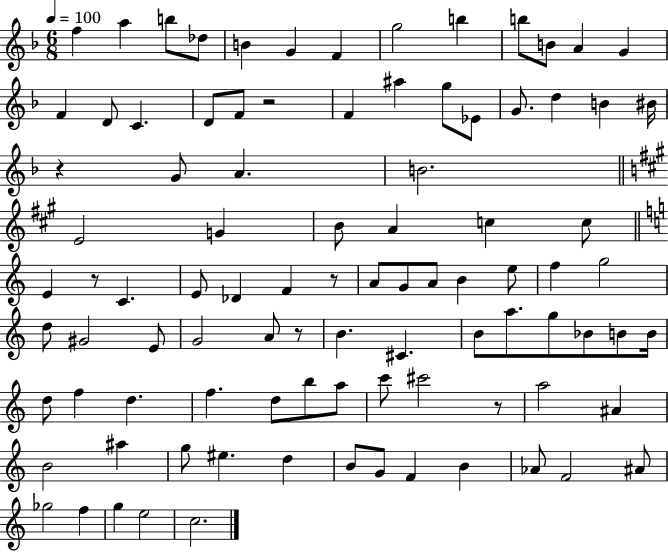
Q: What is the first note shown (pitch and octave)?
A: F5